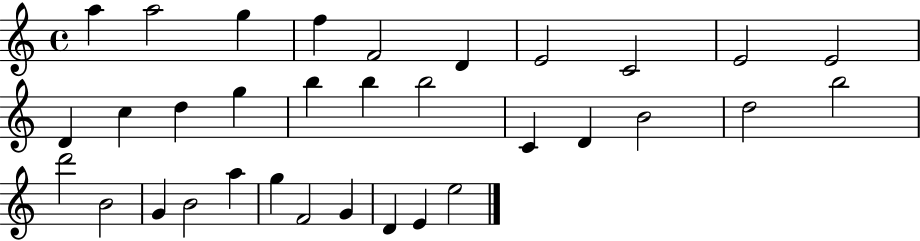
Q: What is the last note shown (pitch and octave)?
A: E5